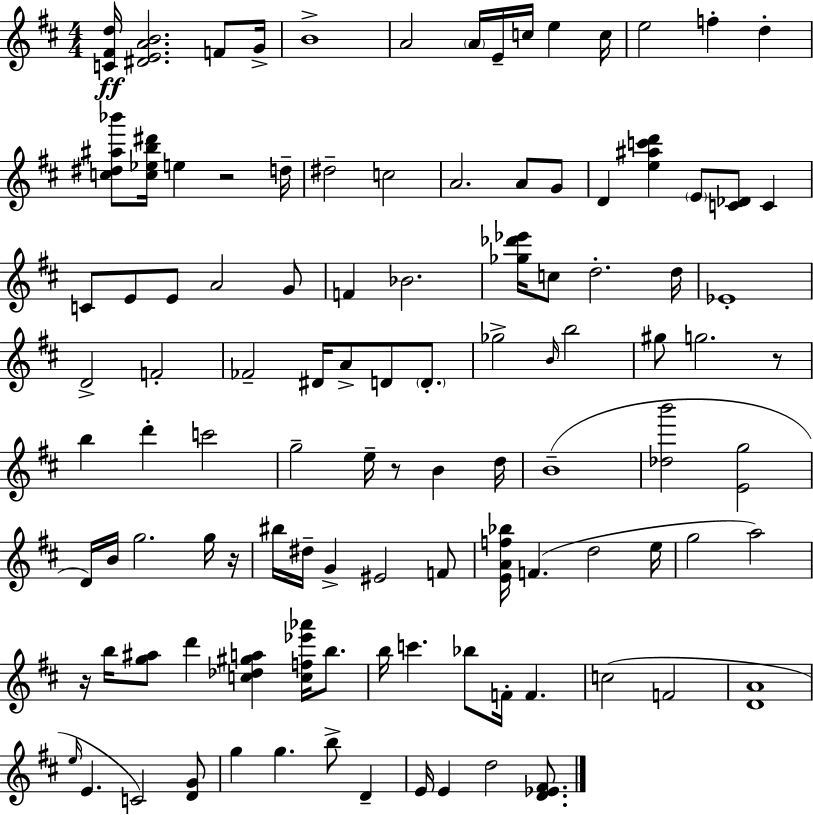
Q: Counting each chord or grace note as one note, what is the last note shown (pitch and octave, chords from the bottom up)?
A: [D4,Eb4,F#4]